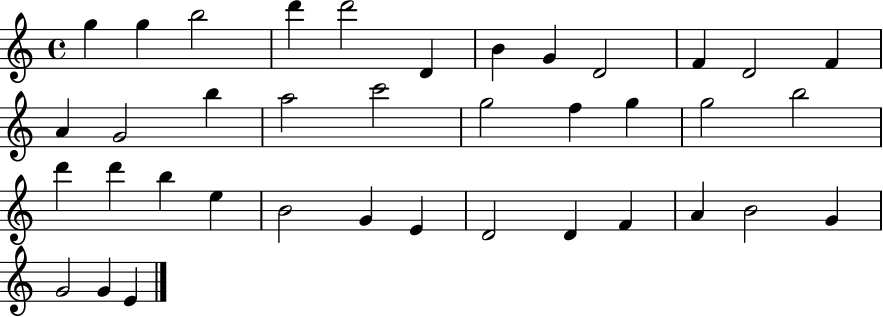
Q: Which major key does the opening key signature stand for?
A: C major